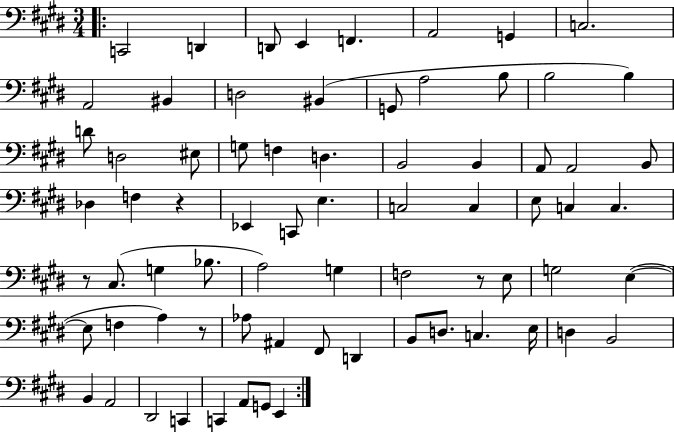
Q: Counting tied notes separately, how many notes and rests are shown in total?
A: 72